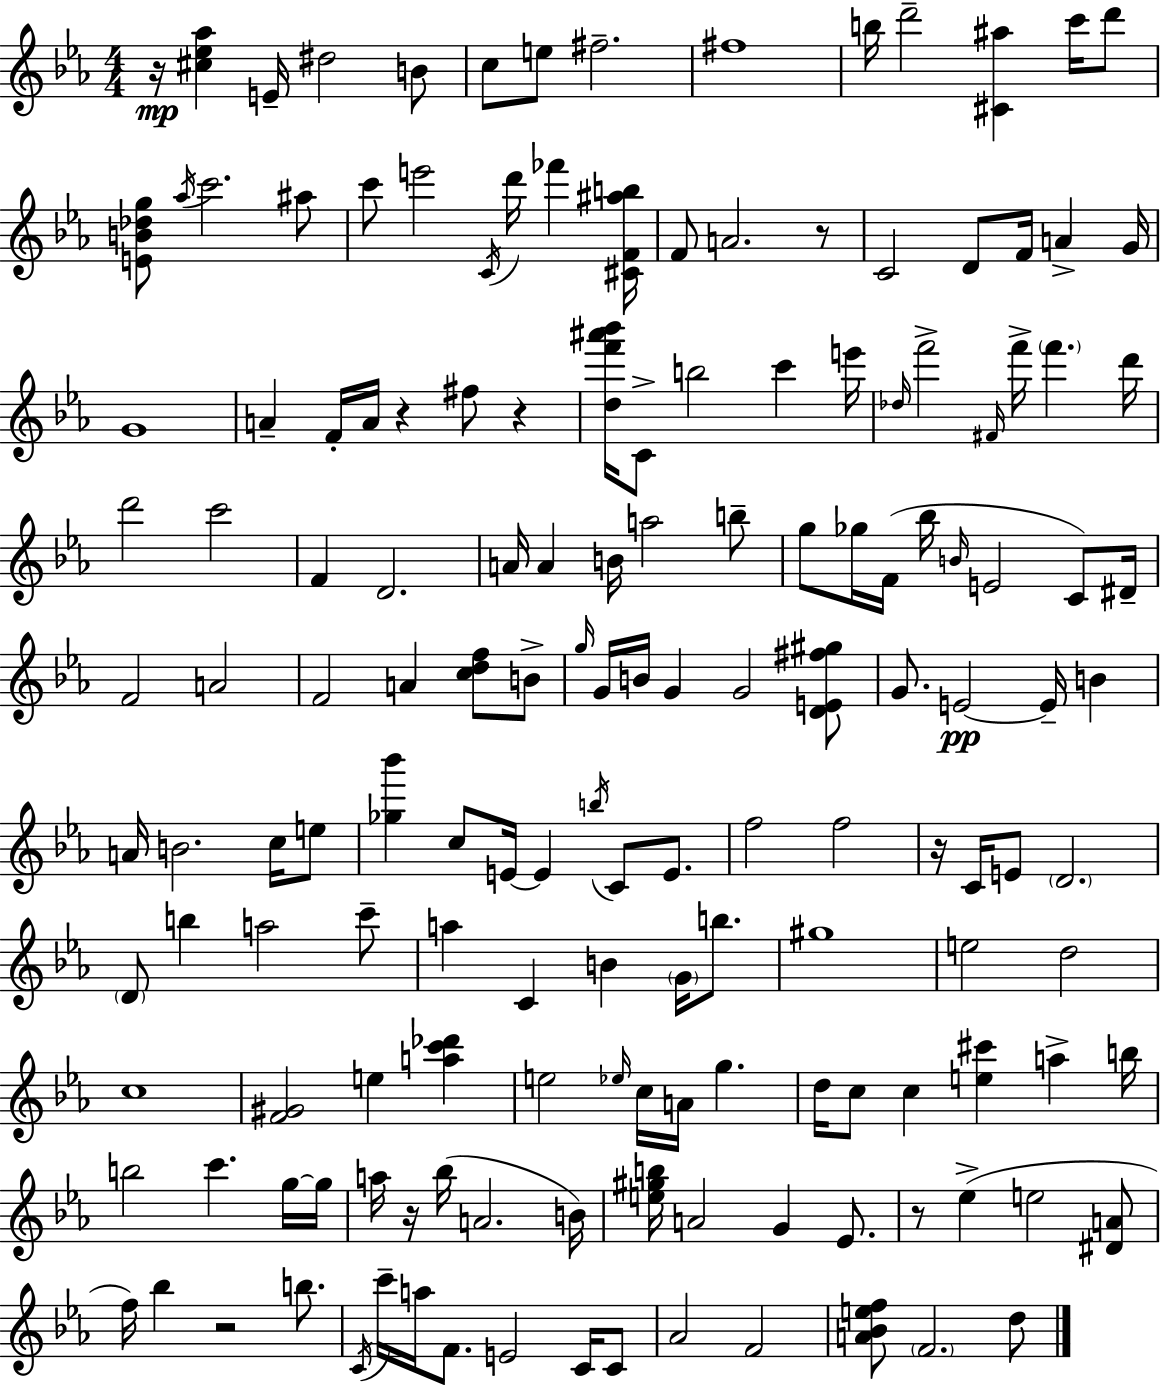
{
  \clef treble
  \numericTimeSignature
  \time 4/4
  \key ees \major
  r16\mp <cis'' ees'' aes''>4 e'16-- dis''2 b'8 | c''8 e''8 fis''2.-- | fis''1 | b''16 d'''2-- <cis' ais''>4 c'''16 d'''8 | \break <e' b' des'' g''>8 \acciaccatura { aes''16 } c'''2. ais''8 | c'''8 e'''2 \acciaccatura { c'16 } d'''16 fes'''4 <cis' f' ais'' b''>16 | f'8 a'2. r8 | c'2 d'8 f'16 a'4-> g'16 | \break g'1 | a'4-- f'16-. a'16 r4 fis''8 r4 | <d'' f''' ais''' bes'''>16 c'8-> b''2 c'''4 e'''16 | \grace { des''16 } f'''2-> \grace { fis'16 } f'''16-> \parenthesize f'''4. d'''16 | \break d'''2 c'''2 | f'4 d'2. | a'16 a'4 b'16 a''2 b''8-- | g''8 ges''16 f'16( bes''16 \grace { b'16 } e'2 c'8) dis'16-- | \break f'2 a'2 | f'2 a'4 <c'' d'' f''>8 b'8-> | \grace { g''16 } g'16 b'16 g'4 g'2 <d' e' fis'' gis''>8 | g'8. e'2~\pp e'16-- b'4 | \break a'16 b'2. c''16 e''8 | <ges'' bes'''>4 c''8 e'16~ e'4 \acciaccatura { b''16 } c'8 e'8. | f''2 f''2 | r16 c'16 e'8 \parenthesize d'2. | \break \parenthesize d'8 b''4 a''2 c'''8-- | a''4 c'4 b'4 \parenthesize g'16 b''8. | gis''1 | e''2 d''2 | \break c''1 | <f' gis'>2 e''4 <a'' c''' des'''>4 | e''2 \grace { ees''16 } c''16 a'16 g''4. | d''16 c''8 c''4 <e'' cis'''>4 a''4-> b''16 | \break b''2 c'''4. g''16~ g''16 | a''16 r16 bes''16( a'2. b'16) | <e'' gis'' b''>16 a'2 g'4 ees'8. | r8 ees''4->( e''2 <dis' a'>8 | \break f''16) bes''4 r2 b''8. | \acciaccatura { c'16 } c'''16-- a''16 f'8. e'2 c'16 c'8 | aes'2 f'2 | <a' bes' e'' f''>8 \parenthesize f'2. d''8 | \break \bar "|."
}